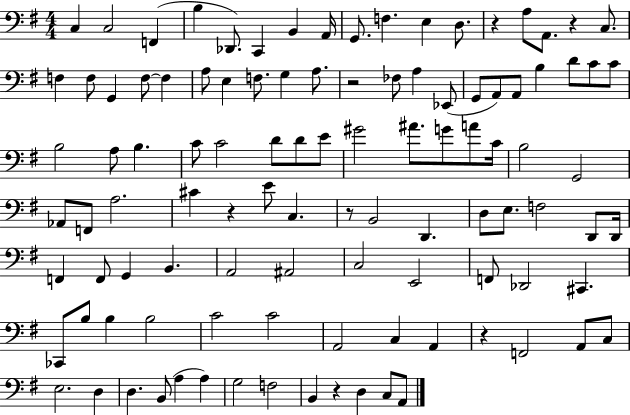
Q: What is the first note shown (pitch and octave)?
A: C3